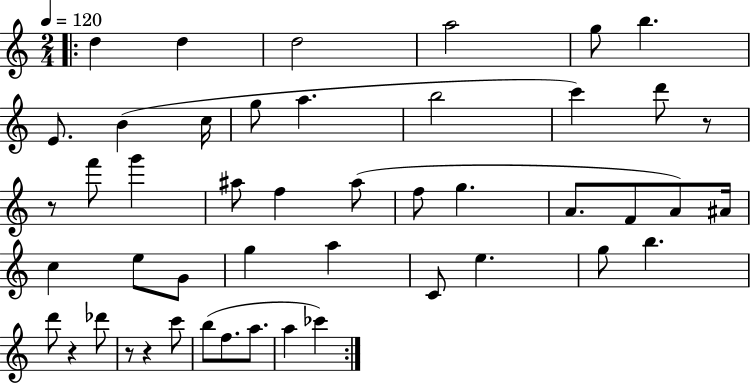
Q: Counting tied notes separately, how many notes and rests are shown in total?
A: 47